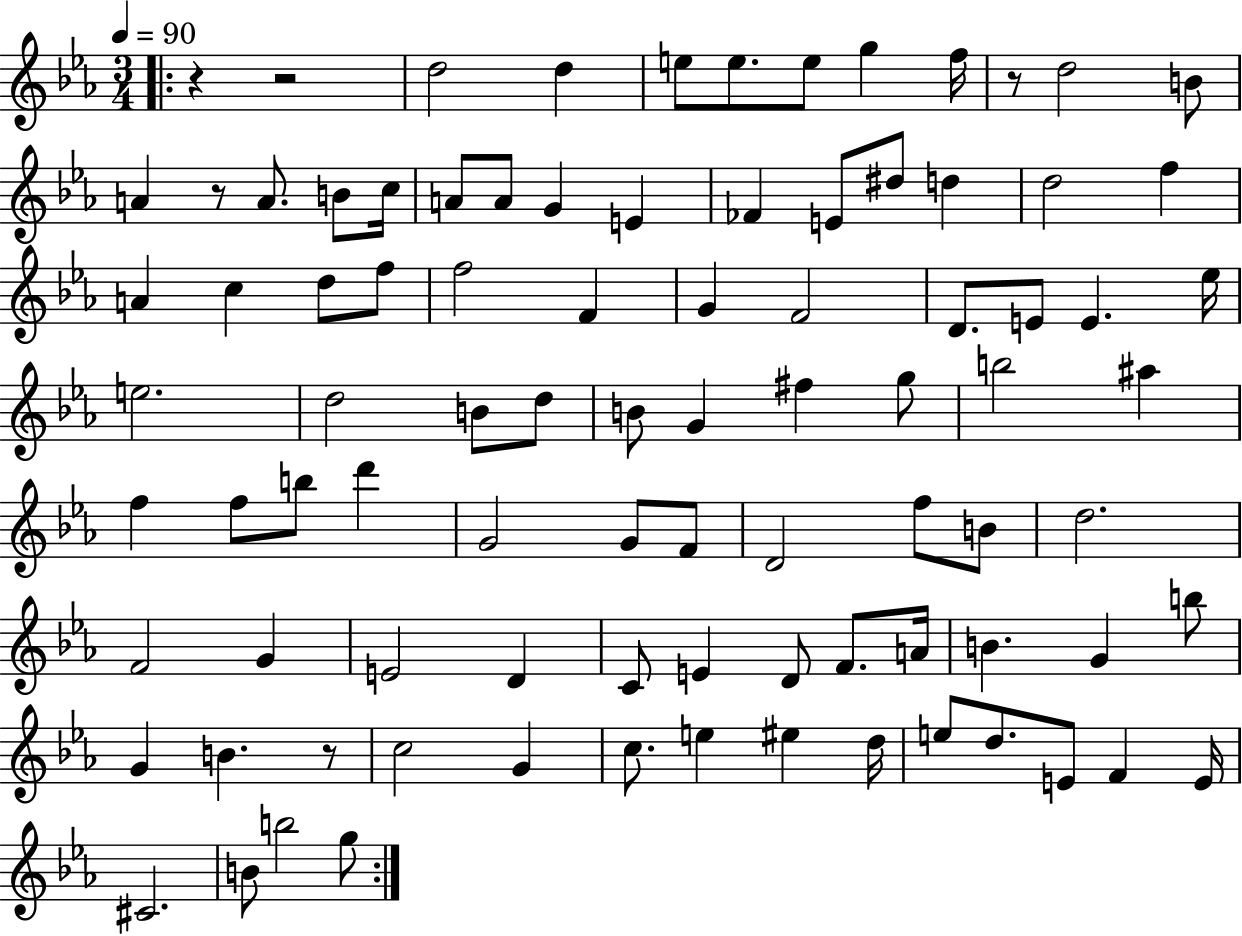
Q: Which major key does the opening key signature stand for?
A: Eb major